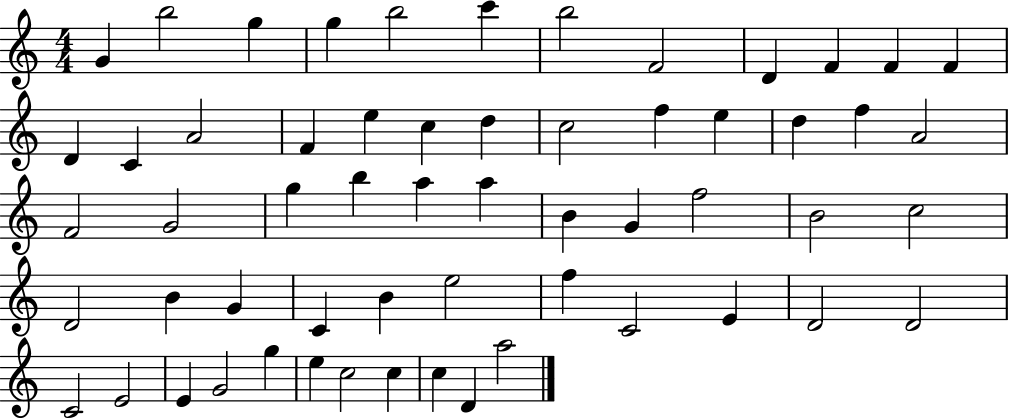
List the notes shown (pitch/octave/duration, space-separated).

G4/q B5/h G5/q G5/q B5/h C6/q B5/h F4/h D4/q F4/q F4/q F4/q D4/q C4/q A4/h F4/q E5/q C5/q D5/q C5/h F5/q E5/q D5/q F5/q A4/h F4/h G4/h G5/q B5/q A5/q A5/q B4/q G4/q F5/h B4/h C5/h D4/h B4/q G4/q C4/q B4/q E5/h F5/q C4/h E4/q D4/h D4/h C4/h E4/h E4/q G4/h G5/q E5/q C5/h C5/q C5/q D4/q A5/h